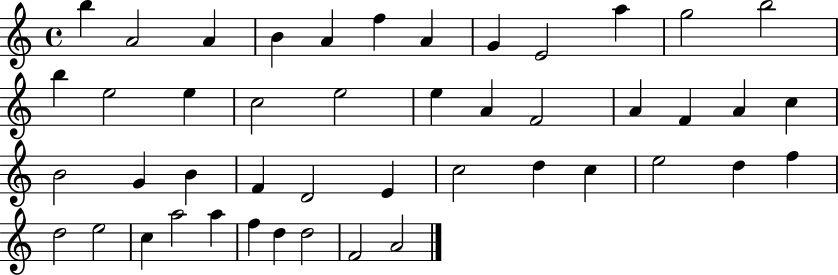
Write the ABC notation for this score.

X:1
T:
M:C
L:1/8
K:C
b2 A4 A2 | B2 A2 f2 A2 | G2 E4 a2 | g4 b4 |
b2 e4 e2 | c4 e4 | e2 A2 F4 | A2 F2 A2 c2 |
B4 G2 B2 | F2 D4 E2 | c4 d2 c2 | e4 d2 f2 |
d4 e4 | c2 a4 a2 | f2 d2 d4 | F4 A4 |]